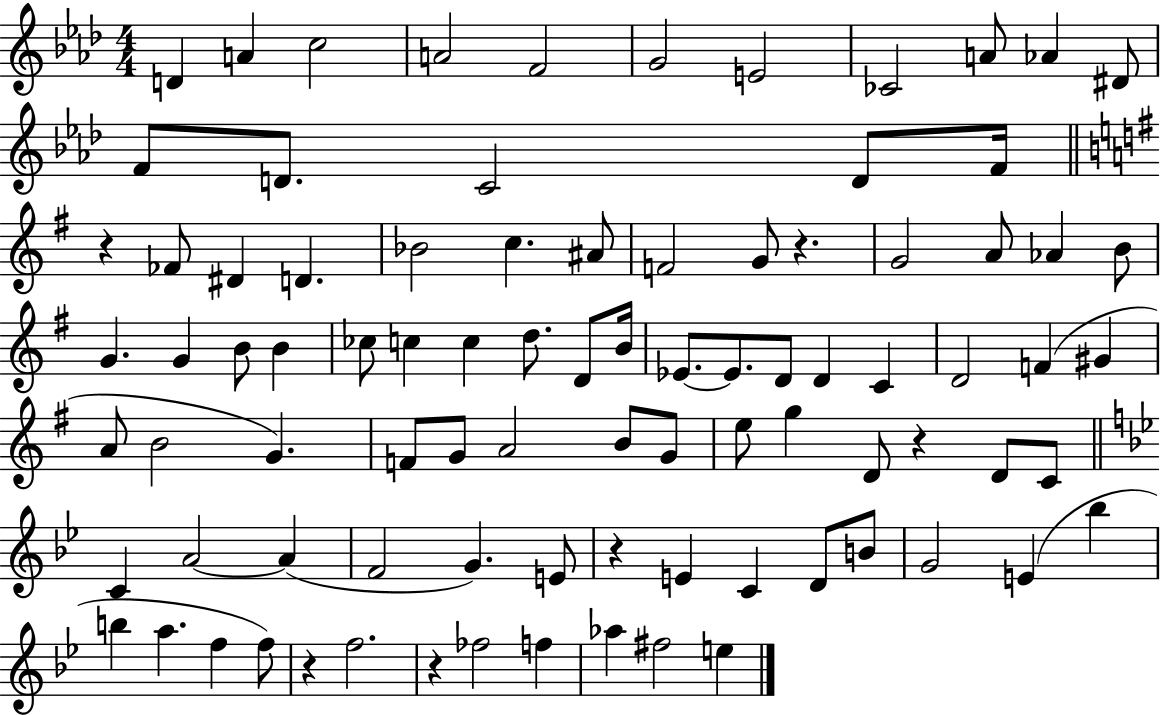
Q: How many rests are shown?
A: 6